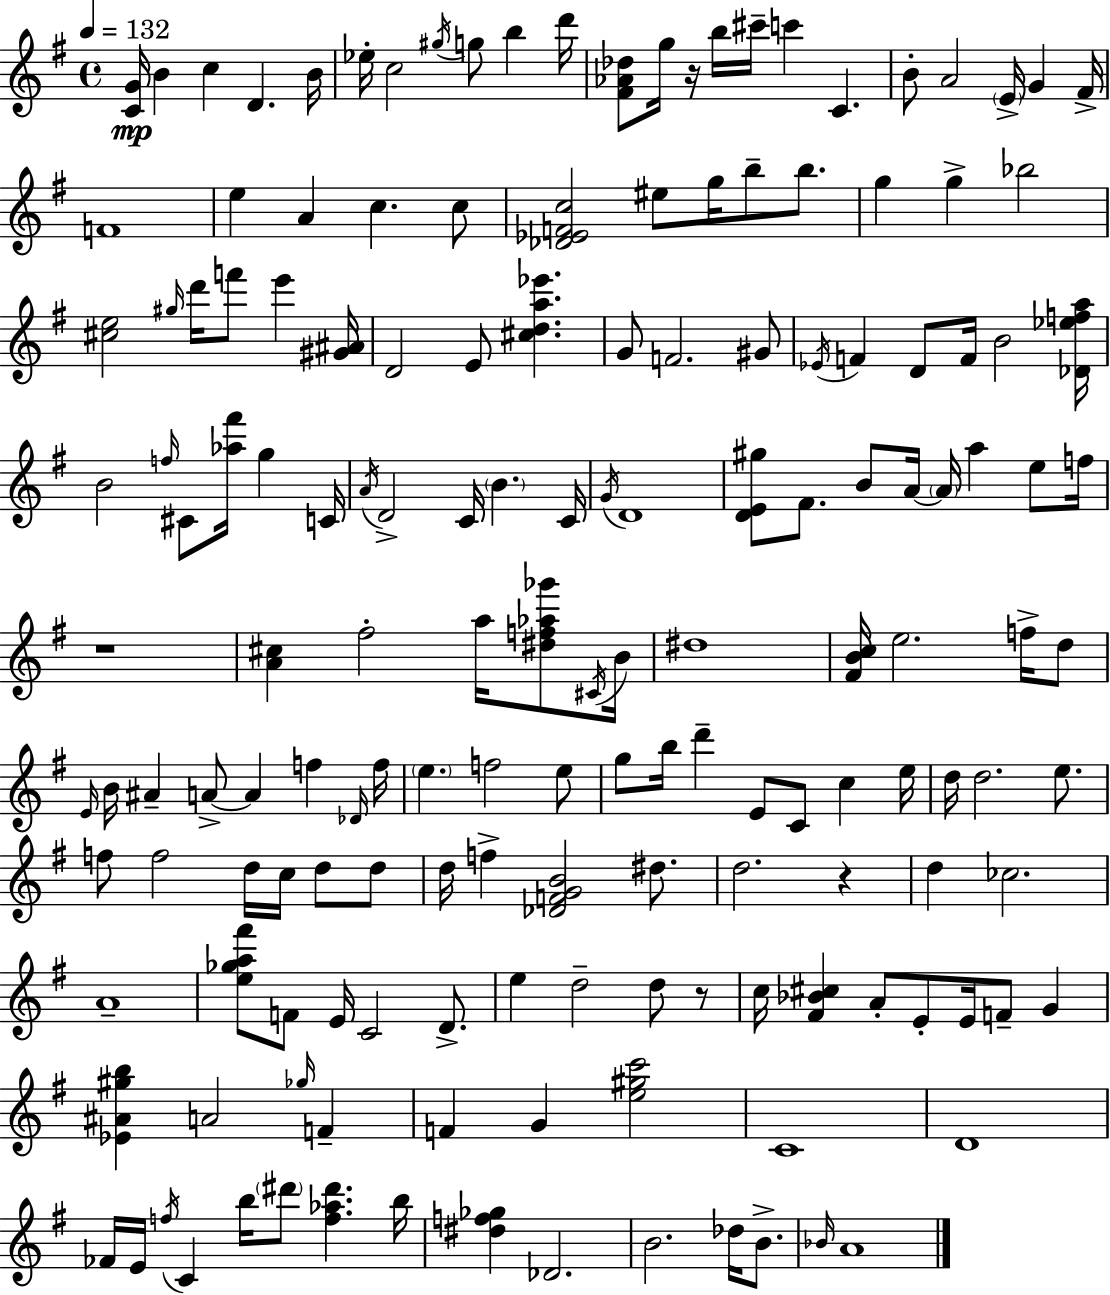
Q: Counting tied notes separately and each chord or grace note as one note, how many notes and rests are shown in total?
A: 163